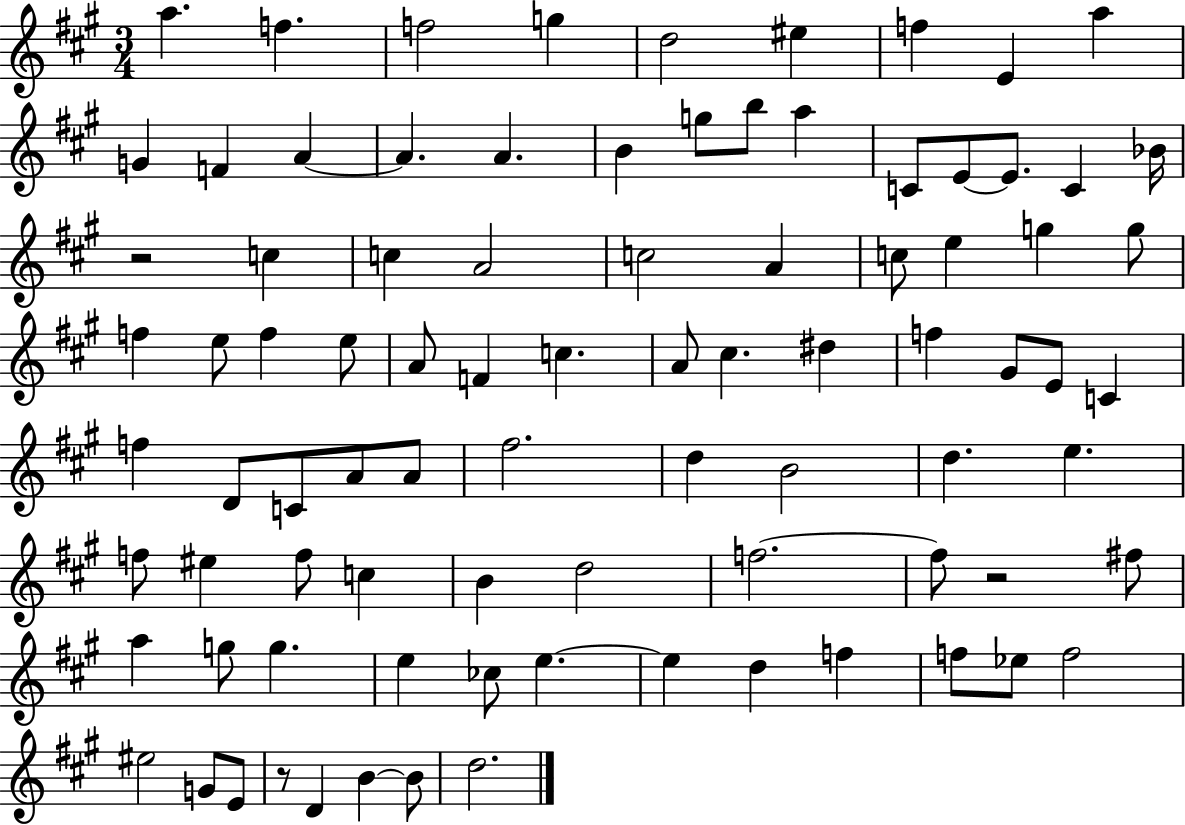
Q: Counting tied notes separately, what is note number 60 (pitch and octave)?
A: C5